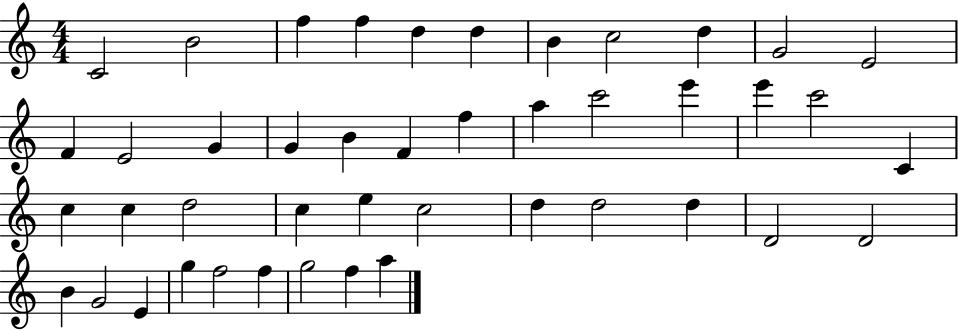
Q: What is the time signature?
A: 4/4